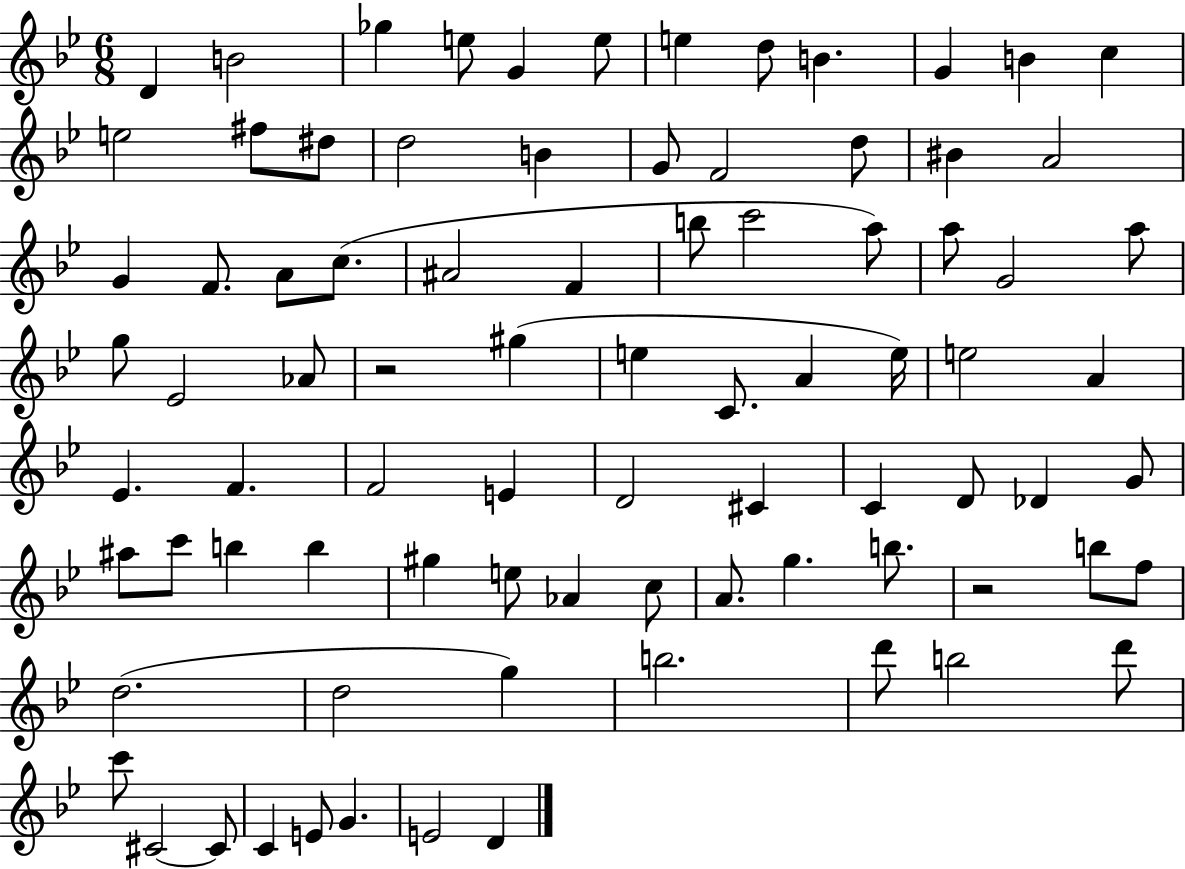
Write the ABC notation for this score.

X:1
T:
M:6/8
L:1/8
K:Bb
D2 =B4 | _g2 =e =G2 =e | =e2 d =B3 | G2 =B2 c2 |
=e4 ^f ^d | d4 =B2 | G F4 d | ^B2 A4 |
G2 F3/2 A (c3/2 | ^A4 F2 | =b c'4 a) | a G4 a |
g E4 _A | z4 (^g2 | =e2 C3/2 A2 =e/2) | =e4 A2 |
E3 F3 | F4 =E2 | D4 ^C2 | C2 D _D2 G |
^a c' =b2 =b2 | ^g2 =e _A2 c | A3/2 g3 =b3/2 | z4 =b f |
(d6 | d4 g2) | =b6 | d' =b4 d' |
c' ^C4- ^C | C2 =E G3 | =E4 D2 |]